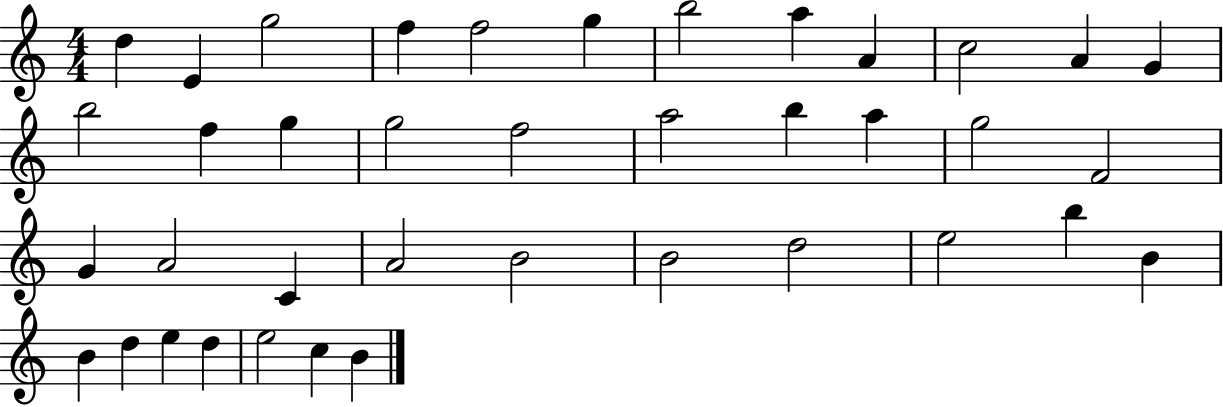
X:1
T:
M:4/4
L:1/8
K:C
d2 E2 g4 | f2 f4 g2 | b4 a2 A2 | c4 A2 G2 |
b4 f2 g2 | g4 f4 | a4 b2 a2 | g4 F4 |
G2 A4 C2 | A4 B4 | B4 d4 | e4 b2 B2 |
B2 d2 e2 d2 | e4 c2 B2 |]